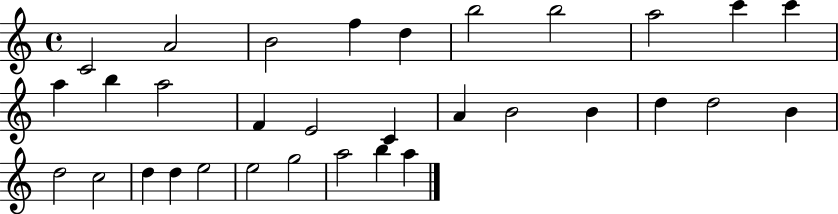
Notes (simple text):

C4/h A4/h B4/h F5/q D5/q B5/h B5/h A5/h C6/q C6/q A5/q B5/q A5/h F4/q E4/h C4/q A4/q B4/h B4/q D5/q D5/h B4/q D5/h C5/h D5/q D5/q E5/h E5/h G5/h A5/h B5/q A5/q